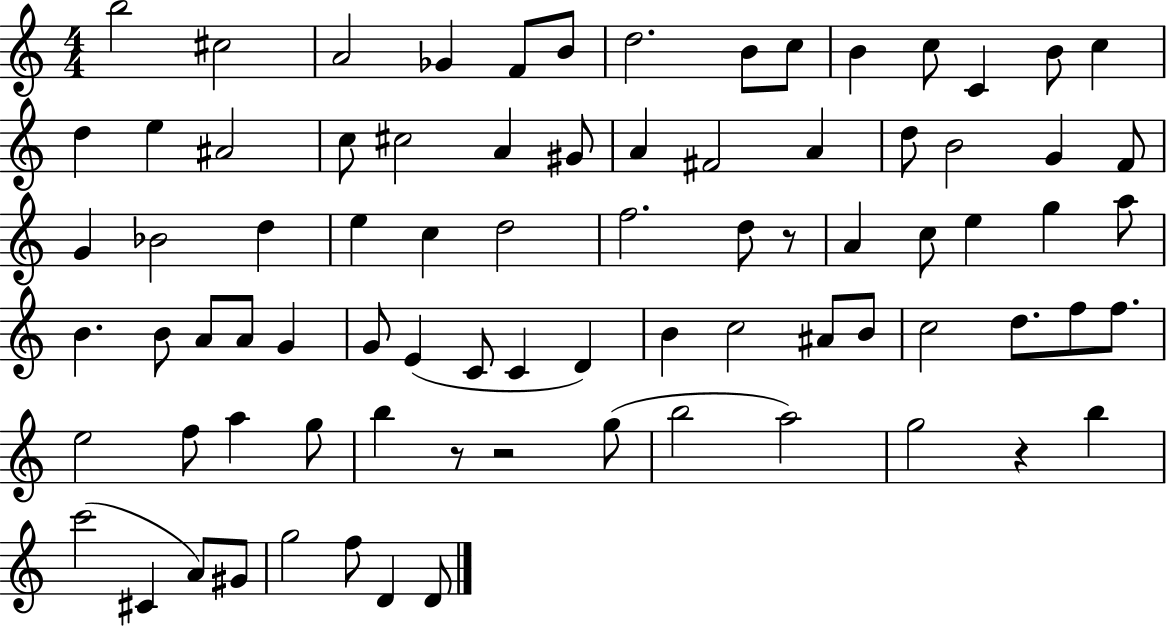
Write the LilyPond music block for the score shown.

{
  \clef treble
  \numericTimeSignature
  \time 4/4
  \key c \major
  b''2 cis''2 | a'2 ges'4 f'8 b'8 | d''2. b'8 c''8 | b'4 c''8 c'4 b'8 c''4 | \break d''4 e''4 ais'2 | c''8 cis''2 a'4 gis'8 | a'4 fis'2 a'4 | d''8 b'2 g'4 f'8 | \break g'4 bes'2 d''4 | e''4 c''4 d''2 | f''2. d''8 r8 | a'4 c''8 e''4 g''4 a''8 | \break b'4. b'8 a'8 a'8 g'4 | g'8 e'4( c'8 c'4 d'4) | b'4 c''2 ais'8 b'8 | c''2 d''8. f''8 f''8. | \break e''2 f''8 a''4 g''8 | b''4 r8 r2 g''8( | b''2 a''2) | g''2 r4 b''4 | \break c'''2( cis'4 a'8) gis'8 | g''2 f''8 d'4 d'8 | \bar "|."
}